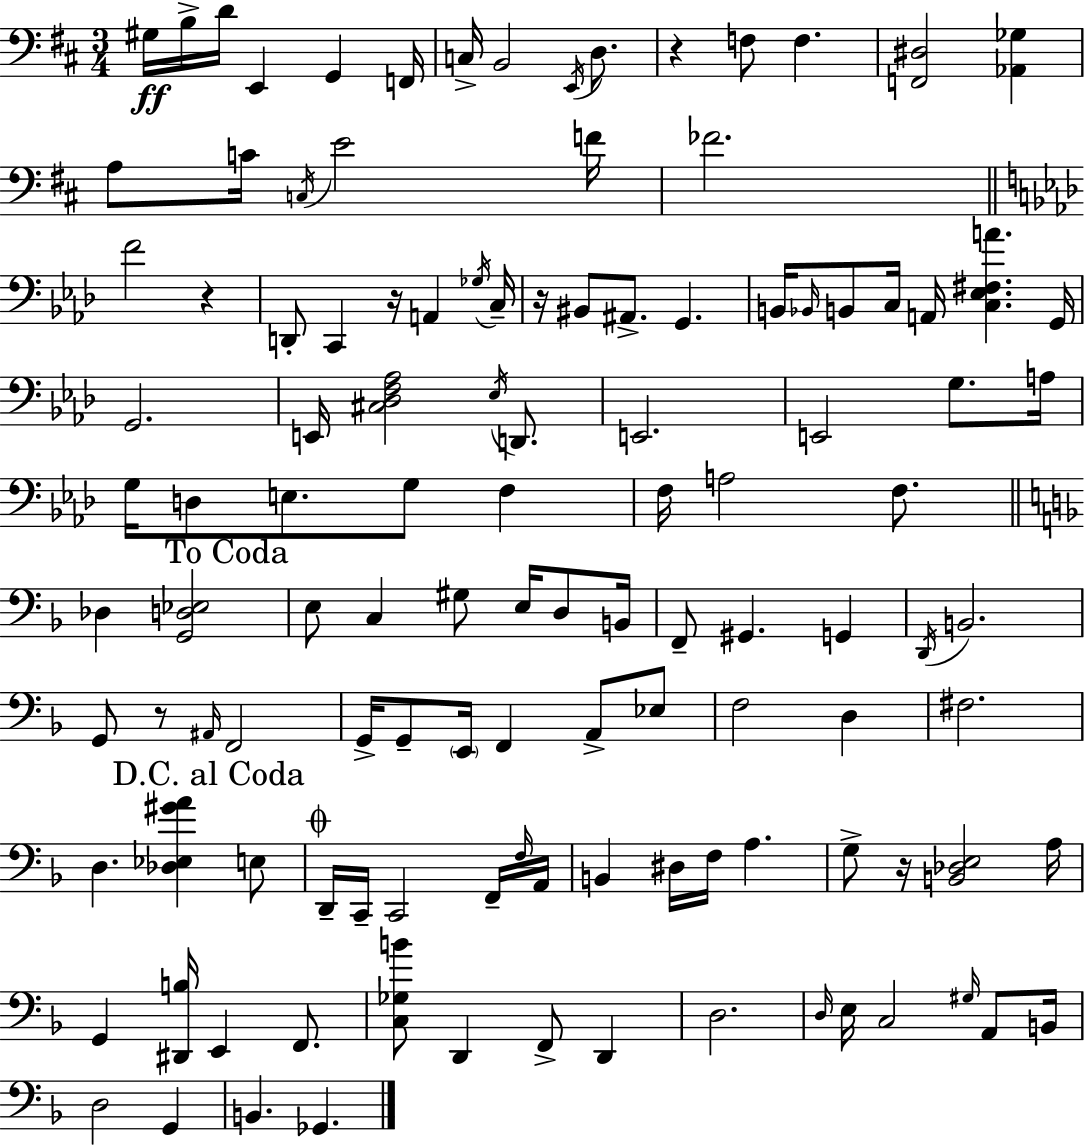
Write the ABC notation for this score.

X:1
T:
M:3/4
L:1/8
K:D clef=bass
!ff!^G,/2 !accent!B,/2 D/2 E,,2 =G,,2 =F,,/2 | !accent!=C,/2 B,,4 {/E,,/2} D,3/2 | z2 =F, =F,3 | [=F,,^D,]4 [_A,,_G,]2 |
A, =C/2 {/=C,/2} E4 =F/2 | _F6 ||
K:Fm clef=bass
F4 z2 | .=D,, C,,2 z/2 =A,,2 {/_G,/2} !tenuto!C,/2 | z/2 ^B,, !accent!^A,,3/2 G,,3 | =B,,/2 {_B,,/2} =B,, C,/2 =A,,/2 [C,E,^F,=A]3 G,,/2 |
G,,6 | =E,,/2 [^C,D,F,A,]4 {/_E,/2} =D,,3/2 | =E,,6 | =E,,4 G,3/2 =A,/2 |
G,/2 =D, =E,3/2 G, F,2 | F,/2 =A,4 F,3/2 ||
K:F clef=bass
_D,2 [G,,=D,_E,]4 "^To Coda"| E, C,2 ^G, E,/2 D, =B,,/2 | !tenuto!F,, ^G,,3 =G,,2 | {/D,,/2} =B,,6 |
G,, z {^A,,/2} F,,4 | !accent!G,,/2 !tenuto!G,, E,,/2 F,,2 !accent!A,, _E, | F,4 D,2 | ^F,6 |
D,3 [_D,_E,^GA]2 =E, "^D.C. al Coda"| !coda!!tenuto!D,,/2 !tenuto!C,,/2 C,,4 !tenuto!F,,/2 {F,/2} A,,/2 | =B,,2 ^D,/2 F,/2 A,3 | !accent!G, z/2 [=B,,_D,E,]4 A,/2 |
G,,2 [^D,,=B,]/2 E,,2 F,,3/2 | [C,_G,=B] D,,2 !accent!F,, D,,2 | D,6 | {D,/2} E,/2 C,4 {^G,/2} A,, =B,,/2 |
D,4 G,,2 | =B,,3 _G,,3 |]